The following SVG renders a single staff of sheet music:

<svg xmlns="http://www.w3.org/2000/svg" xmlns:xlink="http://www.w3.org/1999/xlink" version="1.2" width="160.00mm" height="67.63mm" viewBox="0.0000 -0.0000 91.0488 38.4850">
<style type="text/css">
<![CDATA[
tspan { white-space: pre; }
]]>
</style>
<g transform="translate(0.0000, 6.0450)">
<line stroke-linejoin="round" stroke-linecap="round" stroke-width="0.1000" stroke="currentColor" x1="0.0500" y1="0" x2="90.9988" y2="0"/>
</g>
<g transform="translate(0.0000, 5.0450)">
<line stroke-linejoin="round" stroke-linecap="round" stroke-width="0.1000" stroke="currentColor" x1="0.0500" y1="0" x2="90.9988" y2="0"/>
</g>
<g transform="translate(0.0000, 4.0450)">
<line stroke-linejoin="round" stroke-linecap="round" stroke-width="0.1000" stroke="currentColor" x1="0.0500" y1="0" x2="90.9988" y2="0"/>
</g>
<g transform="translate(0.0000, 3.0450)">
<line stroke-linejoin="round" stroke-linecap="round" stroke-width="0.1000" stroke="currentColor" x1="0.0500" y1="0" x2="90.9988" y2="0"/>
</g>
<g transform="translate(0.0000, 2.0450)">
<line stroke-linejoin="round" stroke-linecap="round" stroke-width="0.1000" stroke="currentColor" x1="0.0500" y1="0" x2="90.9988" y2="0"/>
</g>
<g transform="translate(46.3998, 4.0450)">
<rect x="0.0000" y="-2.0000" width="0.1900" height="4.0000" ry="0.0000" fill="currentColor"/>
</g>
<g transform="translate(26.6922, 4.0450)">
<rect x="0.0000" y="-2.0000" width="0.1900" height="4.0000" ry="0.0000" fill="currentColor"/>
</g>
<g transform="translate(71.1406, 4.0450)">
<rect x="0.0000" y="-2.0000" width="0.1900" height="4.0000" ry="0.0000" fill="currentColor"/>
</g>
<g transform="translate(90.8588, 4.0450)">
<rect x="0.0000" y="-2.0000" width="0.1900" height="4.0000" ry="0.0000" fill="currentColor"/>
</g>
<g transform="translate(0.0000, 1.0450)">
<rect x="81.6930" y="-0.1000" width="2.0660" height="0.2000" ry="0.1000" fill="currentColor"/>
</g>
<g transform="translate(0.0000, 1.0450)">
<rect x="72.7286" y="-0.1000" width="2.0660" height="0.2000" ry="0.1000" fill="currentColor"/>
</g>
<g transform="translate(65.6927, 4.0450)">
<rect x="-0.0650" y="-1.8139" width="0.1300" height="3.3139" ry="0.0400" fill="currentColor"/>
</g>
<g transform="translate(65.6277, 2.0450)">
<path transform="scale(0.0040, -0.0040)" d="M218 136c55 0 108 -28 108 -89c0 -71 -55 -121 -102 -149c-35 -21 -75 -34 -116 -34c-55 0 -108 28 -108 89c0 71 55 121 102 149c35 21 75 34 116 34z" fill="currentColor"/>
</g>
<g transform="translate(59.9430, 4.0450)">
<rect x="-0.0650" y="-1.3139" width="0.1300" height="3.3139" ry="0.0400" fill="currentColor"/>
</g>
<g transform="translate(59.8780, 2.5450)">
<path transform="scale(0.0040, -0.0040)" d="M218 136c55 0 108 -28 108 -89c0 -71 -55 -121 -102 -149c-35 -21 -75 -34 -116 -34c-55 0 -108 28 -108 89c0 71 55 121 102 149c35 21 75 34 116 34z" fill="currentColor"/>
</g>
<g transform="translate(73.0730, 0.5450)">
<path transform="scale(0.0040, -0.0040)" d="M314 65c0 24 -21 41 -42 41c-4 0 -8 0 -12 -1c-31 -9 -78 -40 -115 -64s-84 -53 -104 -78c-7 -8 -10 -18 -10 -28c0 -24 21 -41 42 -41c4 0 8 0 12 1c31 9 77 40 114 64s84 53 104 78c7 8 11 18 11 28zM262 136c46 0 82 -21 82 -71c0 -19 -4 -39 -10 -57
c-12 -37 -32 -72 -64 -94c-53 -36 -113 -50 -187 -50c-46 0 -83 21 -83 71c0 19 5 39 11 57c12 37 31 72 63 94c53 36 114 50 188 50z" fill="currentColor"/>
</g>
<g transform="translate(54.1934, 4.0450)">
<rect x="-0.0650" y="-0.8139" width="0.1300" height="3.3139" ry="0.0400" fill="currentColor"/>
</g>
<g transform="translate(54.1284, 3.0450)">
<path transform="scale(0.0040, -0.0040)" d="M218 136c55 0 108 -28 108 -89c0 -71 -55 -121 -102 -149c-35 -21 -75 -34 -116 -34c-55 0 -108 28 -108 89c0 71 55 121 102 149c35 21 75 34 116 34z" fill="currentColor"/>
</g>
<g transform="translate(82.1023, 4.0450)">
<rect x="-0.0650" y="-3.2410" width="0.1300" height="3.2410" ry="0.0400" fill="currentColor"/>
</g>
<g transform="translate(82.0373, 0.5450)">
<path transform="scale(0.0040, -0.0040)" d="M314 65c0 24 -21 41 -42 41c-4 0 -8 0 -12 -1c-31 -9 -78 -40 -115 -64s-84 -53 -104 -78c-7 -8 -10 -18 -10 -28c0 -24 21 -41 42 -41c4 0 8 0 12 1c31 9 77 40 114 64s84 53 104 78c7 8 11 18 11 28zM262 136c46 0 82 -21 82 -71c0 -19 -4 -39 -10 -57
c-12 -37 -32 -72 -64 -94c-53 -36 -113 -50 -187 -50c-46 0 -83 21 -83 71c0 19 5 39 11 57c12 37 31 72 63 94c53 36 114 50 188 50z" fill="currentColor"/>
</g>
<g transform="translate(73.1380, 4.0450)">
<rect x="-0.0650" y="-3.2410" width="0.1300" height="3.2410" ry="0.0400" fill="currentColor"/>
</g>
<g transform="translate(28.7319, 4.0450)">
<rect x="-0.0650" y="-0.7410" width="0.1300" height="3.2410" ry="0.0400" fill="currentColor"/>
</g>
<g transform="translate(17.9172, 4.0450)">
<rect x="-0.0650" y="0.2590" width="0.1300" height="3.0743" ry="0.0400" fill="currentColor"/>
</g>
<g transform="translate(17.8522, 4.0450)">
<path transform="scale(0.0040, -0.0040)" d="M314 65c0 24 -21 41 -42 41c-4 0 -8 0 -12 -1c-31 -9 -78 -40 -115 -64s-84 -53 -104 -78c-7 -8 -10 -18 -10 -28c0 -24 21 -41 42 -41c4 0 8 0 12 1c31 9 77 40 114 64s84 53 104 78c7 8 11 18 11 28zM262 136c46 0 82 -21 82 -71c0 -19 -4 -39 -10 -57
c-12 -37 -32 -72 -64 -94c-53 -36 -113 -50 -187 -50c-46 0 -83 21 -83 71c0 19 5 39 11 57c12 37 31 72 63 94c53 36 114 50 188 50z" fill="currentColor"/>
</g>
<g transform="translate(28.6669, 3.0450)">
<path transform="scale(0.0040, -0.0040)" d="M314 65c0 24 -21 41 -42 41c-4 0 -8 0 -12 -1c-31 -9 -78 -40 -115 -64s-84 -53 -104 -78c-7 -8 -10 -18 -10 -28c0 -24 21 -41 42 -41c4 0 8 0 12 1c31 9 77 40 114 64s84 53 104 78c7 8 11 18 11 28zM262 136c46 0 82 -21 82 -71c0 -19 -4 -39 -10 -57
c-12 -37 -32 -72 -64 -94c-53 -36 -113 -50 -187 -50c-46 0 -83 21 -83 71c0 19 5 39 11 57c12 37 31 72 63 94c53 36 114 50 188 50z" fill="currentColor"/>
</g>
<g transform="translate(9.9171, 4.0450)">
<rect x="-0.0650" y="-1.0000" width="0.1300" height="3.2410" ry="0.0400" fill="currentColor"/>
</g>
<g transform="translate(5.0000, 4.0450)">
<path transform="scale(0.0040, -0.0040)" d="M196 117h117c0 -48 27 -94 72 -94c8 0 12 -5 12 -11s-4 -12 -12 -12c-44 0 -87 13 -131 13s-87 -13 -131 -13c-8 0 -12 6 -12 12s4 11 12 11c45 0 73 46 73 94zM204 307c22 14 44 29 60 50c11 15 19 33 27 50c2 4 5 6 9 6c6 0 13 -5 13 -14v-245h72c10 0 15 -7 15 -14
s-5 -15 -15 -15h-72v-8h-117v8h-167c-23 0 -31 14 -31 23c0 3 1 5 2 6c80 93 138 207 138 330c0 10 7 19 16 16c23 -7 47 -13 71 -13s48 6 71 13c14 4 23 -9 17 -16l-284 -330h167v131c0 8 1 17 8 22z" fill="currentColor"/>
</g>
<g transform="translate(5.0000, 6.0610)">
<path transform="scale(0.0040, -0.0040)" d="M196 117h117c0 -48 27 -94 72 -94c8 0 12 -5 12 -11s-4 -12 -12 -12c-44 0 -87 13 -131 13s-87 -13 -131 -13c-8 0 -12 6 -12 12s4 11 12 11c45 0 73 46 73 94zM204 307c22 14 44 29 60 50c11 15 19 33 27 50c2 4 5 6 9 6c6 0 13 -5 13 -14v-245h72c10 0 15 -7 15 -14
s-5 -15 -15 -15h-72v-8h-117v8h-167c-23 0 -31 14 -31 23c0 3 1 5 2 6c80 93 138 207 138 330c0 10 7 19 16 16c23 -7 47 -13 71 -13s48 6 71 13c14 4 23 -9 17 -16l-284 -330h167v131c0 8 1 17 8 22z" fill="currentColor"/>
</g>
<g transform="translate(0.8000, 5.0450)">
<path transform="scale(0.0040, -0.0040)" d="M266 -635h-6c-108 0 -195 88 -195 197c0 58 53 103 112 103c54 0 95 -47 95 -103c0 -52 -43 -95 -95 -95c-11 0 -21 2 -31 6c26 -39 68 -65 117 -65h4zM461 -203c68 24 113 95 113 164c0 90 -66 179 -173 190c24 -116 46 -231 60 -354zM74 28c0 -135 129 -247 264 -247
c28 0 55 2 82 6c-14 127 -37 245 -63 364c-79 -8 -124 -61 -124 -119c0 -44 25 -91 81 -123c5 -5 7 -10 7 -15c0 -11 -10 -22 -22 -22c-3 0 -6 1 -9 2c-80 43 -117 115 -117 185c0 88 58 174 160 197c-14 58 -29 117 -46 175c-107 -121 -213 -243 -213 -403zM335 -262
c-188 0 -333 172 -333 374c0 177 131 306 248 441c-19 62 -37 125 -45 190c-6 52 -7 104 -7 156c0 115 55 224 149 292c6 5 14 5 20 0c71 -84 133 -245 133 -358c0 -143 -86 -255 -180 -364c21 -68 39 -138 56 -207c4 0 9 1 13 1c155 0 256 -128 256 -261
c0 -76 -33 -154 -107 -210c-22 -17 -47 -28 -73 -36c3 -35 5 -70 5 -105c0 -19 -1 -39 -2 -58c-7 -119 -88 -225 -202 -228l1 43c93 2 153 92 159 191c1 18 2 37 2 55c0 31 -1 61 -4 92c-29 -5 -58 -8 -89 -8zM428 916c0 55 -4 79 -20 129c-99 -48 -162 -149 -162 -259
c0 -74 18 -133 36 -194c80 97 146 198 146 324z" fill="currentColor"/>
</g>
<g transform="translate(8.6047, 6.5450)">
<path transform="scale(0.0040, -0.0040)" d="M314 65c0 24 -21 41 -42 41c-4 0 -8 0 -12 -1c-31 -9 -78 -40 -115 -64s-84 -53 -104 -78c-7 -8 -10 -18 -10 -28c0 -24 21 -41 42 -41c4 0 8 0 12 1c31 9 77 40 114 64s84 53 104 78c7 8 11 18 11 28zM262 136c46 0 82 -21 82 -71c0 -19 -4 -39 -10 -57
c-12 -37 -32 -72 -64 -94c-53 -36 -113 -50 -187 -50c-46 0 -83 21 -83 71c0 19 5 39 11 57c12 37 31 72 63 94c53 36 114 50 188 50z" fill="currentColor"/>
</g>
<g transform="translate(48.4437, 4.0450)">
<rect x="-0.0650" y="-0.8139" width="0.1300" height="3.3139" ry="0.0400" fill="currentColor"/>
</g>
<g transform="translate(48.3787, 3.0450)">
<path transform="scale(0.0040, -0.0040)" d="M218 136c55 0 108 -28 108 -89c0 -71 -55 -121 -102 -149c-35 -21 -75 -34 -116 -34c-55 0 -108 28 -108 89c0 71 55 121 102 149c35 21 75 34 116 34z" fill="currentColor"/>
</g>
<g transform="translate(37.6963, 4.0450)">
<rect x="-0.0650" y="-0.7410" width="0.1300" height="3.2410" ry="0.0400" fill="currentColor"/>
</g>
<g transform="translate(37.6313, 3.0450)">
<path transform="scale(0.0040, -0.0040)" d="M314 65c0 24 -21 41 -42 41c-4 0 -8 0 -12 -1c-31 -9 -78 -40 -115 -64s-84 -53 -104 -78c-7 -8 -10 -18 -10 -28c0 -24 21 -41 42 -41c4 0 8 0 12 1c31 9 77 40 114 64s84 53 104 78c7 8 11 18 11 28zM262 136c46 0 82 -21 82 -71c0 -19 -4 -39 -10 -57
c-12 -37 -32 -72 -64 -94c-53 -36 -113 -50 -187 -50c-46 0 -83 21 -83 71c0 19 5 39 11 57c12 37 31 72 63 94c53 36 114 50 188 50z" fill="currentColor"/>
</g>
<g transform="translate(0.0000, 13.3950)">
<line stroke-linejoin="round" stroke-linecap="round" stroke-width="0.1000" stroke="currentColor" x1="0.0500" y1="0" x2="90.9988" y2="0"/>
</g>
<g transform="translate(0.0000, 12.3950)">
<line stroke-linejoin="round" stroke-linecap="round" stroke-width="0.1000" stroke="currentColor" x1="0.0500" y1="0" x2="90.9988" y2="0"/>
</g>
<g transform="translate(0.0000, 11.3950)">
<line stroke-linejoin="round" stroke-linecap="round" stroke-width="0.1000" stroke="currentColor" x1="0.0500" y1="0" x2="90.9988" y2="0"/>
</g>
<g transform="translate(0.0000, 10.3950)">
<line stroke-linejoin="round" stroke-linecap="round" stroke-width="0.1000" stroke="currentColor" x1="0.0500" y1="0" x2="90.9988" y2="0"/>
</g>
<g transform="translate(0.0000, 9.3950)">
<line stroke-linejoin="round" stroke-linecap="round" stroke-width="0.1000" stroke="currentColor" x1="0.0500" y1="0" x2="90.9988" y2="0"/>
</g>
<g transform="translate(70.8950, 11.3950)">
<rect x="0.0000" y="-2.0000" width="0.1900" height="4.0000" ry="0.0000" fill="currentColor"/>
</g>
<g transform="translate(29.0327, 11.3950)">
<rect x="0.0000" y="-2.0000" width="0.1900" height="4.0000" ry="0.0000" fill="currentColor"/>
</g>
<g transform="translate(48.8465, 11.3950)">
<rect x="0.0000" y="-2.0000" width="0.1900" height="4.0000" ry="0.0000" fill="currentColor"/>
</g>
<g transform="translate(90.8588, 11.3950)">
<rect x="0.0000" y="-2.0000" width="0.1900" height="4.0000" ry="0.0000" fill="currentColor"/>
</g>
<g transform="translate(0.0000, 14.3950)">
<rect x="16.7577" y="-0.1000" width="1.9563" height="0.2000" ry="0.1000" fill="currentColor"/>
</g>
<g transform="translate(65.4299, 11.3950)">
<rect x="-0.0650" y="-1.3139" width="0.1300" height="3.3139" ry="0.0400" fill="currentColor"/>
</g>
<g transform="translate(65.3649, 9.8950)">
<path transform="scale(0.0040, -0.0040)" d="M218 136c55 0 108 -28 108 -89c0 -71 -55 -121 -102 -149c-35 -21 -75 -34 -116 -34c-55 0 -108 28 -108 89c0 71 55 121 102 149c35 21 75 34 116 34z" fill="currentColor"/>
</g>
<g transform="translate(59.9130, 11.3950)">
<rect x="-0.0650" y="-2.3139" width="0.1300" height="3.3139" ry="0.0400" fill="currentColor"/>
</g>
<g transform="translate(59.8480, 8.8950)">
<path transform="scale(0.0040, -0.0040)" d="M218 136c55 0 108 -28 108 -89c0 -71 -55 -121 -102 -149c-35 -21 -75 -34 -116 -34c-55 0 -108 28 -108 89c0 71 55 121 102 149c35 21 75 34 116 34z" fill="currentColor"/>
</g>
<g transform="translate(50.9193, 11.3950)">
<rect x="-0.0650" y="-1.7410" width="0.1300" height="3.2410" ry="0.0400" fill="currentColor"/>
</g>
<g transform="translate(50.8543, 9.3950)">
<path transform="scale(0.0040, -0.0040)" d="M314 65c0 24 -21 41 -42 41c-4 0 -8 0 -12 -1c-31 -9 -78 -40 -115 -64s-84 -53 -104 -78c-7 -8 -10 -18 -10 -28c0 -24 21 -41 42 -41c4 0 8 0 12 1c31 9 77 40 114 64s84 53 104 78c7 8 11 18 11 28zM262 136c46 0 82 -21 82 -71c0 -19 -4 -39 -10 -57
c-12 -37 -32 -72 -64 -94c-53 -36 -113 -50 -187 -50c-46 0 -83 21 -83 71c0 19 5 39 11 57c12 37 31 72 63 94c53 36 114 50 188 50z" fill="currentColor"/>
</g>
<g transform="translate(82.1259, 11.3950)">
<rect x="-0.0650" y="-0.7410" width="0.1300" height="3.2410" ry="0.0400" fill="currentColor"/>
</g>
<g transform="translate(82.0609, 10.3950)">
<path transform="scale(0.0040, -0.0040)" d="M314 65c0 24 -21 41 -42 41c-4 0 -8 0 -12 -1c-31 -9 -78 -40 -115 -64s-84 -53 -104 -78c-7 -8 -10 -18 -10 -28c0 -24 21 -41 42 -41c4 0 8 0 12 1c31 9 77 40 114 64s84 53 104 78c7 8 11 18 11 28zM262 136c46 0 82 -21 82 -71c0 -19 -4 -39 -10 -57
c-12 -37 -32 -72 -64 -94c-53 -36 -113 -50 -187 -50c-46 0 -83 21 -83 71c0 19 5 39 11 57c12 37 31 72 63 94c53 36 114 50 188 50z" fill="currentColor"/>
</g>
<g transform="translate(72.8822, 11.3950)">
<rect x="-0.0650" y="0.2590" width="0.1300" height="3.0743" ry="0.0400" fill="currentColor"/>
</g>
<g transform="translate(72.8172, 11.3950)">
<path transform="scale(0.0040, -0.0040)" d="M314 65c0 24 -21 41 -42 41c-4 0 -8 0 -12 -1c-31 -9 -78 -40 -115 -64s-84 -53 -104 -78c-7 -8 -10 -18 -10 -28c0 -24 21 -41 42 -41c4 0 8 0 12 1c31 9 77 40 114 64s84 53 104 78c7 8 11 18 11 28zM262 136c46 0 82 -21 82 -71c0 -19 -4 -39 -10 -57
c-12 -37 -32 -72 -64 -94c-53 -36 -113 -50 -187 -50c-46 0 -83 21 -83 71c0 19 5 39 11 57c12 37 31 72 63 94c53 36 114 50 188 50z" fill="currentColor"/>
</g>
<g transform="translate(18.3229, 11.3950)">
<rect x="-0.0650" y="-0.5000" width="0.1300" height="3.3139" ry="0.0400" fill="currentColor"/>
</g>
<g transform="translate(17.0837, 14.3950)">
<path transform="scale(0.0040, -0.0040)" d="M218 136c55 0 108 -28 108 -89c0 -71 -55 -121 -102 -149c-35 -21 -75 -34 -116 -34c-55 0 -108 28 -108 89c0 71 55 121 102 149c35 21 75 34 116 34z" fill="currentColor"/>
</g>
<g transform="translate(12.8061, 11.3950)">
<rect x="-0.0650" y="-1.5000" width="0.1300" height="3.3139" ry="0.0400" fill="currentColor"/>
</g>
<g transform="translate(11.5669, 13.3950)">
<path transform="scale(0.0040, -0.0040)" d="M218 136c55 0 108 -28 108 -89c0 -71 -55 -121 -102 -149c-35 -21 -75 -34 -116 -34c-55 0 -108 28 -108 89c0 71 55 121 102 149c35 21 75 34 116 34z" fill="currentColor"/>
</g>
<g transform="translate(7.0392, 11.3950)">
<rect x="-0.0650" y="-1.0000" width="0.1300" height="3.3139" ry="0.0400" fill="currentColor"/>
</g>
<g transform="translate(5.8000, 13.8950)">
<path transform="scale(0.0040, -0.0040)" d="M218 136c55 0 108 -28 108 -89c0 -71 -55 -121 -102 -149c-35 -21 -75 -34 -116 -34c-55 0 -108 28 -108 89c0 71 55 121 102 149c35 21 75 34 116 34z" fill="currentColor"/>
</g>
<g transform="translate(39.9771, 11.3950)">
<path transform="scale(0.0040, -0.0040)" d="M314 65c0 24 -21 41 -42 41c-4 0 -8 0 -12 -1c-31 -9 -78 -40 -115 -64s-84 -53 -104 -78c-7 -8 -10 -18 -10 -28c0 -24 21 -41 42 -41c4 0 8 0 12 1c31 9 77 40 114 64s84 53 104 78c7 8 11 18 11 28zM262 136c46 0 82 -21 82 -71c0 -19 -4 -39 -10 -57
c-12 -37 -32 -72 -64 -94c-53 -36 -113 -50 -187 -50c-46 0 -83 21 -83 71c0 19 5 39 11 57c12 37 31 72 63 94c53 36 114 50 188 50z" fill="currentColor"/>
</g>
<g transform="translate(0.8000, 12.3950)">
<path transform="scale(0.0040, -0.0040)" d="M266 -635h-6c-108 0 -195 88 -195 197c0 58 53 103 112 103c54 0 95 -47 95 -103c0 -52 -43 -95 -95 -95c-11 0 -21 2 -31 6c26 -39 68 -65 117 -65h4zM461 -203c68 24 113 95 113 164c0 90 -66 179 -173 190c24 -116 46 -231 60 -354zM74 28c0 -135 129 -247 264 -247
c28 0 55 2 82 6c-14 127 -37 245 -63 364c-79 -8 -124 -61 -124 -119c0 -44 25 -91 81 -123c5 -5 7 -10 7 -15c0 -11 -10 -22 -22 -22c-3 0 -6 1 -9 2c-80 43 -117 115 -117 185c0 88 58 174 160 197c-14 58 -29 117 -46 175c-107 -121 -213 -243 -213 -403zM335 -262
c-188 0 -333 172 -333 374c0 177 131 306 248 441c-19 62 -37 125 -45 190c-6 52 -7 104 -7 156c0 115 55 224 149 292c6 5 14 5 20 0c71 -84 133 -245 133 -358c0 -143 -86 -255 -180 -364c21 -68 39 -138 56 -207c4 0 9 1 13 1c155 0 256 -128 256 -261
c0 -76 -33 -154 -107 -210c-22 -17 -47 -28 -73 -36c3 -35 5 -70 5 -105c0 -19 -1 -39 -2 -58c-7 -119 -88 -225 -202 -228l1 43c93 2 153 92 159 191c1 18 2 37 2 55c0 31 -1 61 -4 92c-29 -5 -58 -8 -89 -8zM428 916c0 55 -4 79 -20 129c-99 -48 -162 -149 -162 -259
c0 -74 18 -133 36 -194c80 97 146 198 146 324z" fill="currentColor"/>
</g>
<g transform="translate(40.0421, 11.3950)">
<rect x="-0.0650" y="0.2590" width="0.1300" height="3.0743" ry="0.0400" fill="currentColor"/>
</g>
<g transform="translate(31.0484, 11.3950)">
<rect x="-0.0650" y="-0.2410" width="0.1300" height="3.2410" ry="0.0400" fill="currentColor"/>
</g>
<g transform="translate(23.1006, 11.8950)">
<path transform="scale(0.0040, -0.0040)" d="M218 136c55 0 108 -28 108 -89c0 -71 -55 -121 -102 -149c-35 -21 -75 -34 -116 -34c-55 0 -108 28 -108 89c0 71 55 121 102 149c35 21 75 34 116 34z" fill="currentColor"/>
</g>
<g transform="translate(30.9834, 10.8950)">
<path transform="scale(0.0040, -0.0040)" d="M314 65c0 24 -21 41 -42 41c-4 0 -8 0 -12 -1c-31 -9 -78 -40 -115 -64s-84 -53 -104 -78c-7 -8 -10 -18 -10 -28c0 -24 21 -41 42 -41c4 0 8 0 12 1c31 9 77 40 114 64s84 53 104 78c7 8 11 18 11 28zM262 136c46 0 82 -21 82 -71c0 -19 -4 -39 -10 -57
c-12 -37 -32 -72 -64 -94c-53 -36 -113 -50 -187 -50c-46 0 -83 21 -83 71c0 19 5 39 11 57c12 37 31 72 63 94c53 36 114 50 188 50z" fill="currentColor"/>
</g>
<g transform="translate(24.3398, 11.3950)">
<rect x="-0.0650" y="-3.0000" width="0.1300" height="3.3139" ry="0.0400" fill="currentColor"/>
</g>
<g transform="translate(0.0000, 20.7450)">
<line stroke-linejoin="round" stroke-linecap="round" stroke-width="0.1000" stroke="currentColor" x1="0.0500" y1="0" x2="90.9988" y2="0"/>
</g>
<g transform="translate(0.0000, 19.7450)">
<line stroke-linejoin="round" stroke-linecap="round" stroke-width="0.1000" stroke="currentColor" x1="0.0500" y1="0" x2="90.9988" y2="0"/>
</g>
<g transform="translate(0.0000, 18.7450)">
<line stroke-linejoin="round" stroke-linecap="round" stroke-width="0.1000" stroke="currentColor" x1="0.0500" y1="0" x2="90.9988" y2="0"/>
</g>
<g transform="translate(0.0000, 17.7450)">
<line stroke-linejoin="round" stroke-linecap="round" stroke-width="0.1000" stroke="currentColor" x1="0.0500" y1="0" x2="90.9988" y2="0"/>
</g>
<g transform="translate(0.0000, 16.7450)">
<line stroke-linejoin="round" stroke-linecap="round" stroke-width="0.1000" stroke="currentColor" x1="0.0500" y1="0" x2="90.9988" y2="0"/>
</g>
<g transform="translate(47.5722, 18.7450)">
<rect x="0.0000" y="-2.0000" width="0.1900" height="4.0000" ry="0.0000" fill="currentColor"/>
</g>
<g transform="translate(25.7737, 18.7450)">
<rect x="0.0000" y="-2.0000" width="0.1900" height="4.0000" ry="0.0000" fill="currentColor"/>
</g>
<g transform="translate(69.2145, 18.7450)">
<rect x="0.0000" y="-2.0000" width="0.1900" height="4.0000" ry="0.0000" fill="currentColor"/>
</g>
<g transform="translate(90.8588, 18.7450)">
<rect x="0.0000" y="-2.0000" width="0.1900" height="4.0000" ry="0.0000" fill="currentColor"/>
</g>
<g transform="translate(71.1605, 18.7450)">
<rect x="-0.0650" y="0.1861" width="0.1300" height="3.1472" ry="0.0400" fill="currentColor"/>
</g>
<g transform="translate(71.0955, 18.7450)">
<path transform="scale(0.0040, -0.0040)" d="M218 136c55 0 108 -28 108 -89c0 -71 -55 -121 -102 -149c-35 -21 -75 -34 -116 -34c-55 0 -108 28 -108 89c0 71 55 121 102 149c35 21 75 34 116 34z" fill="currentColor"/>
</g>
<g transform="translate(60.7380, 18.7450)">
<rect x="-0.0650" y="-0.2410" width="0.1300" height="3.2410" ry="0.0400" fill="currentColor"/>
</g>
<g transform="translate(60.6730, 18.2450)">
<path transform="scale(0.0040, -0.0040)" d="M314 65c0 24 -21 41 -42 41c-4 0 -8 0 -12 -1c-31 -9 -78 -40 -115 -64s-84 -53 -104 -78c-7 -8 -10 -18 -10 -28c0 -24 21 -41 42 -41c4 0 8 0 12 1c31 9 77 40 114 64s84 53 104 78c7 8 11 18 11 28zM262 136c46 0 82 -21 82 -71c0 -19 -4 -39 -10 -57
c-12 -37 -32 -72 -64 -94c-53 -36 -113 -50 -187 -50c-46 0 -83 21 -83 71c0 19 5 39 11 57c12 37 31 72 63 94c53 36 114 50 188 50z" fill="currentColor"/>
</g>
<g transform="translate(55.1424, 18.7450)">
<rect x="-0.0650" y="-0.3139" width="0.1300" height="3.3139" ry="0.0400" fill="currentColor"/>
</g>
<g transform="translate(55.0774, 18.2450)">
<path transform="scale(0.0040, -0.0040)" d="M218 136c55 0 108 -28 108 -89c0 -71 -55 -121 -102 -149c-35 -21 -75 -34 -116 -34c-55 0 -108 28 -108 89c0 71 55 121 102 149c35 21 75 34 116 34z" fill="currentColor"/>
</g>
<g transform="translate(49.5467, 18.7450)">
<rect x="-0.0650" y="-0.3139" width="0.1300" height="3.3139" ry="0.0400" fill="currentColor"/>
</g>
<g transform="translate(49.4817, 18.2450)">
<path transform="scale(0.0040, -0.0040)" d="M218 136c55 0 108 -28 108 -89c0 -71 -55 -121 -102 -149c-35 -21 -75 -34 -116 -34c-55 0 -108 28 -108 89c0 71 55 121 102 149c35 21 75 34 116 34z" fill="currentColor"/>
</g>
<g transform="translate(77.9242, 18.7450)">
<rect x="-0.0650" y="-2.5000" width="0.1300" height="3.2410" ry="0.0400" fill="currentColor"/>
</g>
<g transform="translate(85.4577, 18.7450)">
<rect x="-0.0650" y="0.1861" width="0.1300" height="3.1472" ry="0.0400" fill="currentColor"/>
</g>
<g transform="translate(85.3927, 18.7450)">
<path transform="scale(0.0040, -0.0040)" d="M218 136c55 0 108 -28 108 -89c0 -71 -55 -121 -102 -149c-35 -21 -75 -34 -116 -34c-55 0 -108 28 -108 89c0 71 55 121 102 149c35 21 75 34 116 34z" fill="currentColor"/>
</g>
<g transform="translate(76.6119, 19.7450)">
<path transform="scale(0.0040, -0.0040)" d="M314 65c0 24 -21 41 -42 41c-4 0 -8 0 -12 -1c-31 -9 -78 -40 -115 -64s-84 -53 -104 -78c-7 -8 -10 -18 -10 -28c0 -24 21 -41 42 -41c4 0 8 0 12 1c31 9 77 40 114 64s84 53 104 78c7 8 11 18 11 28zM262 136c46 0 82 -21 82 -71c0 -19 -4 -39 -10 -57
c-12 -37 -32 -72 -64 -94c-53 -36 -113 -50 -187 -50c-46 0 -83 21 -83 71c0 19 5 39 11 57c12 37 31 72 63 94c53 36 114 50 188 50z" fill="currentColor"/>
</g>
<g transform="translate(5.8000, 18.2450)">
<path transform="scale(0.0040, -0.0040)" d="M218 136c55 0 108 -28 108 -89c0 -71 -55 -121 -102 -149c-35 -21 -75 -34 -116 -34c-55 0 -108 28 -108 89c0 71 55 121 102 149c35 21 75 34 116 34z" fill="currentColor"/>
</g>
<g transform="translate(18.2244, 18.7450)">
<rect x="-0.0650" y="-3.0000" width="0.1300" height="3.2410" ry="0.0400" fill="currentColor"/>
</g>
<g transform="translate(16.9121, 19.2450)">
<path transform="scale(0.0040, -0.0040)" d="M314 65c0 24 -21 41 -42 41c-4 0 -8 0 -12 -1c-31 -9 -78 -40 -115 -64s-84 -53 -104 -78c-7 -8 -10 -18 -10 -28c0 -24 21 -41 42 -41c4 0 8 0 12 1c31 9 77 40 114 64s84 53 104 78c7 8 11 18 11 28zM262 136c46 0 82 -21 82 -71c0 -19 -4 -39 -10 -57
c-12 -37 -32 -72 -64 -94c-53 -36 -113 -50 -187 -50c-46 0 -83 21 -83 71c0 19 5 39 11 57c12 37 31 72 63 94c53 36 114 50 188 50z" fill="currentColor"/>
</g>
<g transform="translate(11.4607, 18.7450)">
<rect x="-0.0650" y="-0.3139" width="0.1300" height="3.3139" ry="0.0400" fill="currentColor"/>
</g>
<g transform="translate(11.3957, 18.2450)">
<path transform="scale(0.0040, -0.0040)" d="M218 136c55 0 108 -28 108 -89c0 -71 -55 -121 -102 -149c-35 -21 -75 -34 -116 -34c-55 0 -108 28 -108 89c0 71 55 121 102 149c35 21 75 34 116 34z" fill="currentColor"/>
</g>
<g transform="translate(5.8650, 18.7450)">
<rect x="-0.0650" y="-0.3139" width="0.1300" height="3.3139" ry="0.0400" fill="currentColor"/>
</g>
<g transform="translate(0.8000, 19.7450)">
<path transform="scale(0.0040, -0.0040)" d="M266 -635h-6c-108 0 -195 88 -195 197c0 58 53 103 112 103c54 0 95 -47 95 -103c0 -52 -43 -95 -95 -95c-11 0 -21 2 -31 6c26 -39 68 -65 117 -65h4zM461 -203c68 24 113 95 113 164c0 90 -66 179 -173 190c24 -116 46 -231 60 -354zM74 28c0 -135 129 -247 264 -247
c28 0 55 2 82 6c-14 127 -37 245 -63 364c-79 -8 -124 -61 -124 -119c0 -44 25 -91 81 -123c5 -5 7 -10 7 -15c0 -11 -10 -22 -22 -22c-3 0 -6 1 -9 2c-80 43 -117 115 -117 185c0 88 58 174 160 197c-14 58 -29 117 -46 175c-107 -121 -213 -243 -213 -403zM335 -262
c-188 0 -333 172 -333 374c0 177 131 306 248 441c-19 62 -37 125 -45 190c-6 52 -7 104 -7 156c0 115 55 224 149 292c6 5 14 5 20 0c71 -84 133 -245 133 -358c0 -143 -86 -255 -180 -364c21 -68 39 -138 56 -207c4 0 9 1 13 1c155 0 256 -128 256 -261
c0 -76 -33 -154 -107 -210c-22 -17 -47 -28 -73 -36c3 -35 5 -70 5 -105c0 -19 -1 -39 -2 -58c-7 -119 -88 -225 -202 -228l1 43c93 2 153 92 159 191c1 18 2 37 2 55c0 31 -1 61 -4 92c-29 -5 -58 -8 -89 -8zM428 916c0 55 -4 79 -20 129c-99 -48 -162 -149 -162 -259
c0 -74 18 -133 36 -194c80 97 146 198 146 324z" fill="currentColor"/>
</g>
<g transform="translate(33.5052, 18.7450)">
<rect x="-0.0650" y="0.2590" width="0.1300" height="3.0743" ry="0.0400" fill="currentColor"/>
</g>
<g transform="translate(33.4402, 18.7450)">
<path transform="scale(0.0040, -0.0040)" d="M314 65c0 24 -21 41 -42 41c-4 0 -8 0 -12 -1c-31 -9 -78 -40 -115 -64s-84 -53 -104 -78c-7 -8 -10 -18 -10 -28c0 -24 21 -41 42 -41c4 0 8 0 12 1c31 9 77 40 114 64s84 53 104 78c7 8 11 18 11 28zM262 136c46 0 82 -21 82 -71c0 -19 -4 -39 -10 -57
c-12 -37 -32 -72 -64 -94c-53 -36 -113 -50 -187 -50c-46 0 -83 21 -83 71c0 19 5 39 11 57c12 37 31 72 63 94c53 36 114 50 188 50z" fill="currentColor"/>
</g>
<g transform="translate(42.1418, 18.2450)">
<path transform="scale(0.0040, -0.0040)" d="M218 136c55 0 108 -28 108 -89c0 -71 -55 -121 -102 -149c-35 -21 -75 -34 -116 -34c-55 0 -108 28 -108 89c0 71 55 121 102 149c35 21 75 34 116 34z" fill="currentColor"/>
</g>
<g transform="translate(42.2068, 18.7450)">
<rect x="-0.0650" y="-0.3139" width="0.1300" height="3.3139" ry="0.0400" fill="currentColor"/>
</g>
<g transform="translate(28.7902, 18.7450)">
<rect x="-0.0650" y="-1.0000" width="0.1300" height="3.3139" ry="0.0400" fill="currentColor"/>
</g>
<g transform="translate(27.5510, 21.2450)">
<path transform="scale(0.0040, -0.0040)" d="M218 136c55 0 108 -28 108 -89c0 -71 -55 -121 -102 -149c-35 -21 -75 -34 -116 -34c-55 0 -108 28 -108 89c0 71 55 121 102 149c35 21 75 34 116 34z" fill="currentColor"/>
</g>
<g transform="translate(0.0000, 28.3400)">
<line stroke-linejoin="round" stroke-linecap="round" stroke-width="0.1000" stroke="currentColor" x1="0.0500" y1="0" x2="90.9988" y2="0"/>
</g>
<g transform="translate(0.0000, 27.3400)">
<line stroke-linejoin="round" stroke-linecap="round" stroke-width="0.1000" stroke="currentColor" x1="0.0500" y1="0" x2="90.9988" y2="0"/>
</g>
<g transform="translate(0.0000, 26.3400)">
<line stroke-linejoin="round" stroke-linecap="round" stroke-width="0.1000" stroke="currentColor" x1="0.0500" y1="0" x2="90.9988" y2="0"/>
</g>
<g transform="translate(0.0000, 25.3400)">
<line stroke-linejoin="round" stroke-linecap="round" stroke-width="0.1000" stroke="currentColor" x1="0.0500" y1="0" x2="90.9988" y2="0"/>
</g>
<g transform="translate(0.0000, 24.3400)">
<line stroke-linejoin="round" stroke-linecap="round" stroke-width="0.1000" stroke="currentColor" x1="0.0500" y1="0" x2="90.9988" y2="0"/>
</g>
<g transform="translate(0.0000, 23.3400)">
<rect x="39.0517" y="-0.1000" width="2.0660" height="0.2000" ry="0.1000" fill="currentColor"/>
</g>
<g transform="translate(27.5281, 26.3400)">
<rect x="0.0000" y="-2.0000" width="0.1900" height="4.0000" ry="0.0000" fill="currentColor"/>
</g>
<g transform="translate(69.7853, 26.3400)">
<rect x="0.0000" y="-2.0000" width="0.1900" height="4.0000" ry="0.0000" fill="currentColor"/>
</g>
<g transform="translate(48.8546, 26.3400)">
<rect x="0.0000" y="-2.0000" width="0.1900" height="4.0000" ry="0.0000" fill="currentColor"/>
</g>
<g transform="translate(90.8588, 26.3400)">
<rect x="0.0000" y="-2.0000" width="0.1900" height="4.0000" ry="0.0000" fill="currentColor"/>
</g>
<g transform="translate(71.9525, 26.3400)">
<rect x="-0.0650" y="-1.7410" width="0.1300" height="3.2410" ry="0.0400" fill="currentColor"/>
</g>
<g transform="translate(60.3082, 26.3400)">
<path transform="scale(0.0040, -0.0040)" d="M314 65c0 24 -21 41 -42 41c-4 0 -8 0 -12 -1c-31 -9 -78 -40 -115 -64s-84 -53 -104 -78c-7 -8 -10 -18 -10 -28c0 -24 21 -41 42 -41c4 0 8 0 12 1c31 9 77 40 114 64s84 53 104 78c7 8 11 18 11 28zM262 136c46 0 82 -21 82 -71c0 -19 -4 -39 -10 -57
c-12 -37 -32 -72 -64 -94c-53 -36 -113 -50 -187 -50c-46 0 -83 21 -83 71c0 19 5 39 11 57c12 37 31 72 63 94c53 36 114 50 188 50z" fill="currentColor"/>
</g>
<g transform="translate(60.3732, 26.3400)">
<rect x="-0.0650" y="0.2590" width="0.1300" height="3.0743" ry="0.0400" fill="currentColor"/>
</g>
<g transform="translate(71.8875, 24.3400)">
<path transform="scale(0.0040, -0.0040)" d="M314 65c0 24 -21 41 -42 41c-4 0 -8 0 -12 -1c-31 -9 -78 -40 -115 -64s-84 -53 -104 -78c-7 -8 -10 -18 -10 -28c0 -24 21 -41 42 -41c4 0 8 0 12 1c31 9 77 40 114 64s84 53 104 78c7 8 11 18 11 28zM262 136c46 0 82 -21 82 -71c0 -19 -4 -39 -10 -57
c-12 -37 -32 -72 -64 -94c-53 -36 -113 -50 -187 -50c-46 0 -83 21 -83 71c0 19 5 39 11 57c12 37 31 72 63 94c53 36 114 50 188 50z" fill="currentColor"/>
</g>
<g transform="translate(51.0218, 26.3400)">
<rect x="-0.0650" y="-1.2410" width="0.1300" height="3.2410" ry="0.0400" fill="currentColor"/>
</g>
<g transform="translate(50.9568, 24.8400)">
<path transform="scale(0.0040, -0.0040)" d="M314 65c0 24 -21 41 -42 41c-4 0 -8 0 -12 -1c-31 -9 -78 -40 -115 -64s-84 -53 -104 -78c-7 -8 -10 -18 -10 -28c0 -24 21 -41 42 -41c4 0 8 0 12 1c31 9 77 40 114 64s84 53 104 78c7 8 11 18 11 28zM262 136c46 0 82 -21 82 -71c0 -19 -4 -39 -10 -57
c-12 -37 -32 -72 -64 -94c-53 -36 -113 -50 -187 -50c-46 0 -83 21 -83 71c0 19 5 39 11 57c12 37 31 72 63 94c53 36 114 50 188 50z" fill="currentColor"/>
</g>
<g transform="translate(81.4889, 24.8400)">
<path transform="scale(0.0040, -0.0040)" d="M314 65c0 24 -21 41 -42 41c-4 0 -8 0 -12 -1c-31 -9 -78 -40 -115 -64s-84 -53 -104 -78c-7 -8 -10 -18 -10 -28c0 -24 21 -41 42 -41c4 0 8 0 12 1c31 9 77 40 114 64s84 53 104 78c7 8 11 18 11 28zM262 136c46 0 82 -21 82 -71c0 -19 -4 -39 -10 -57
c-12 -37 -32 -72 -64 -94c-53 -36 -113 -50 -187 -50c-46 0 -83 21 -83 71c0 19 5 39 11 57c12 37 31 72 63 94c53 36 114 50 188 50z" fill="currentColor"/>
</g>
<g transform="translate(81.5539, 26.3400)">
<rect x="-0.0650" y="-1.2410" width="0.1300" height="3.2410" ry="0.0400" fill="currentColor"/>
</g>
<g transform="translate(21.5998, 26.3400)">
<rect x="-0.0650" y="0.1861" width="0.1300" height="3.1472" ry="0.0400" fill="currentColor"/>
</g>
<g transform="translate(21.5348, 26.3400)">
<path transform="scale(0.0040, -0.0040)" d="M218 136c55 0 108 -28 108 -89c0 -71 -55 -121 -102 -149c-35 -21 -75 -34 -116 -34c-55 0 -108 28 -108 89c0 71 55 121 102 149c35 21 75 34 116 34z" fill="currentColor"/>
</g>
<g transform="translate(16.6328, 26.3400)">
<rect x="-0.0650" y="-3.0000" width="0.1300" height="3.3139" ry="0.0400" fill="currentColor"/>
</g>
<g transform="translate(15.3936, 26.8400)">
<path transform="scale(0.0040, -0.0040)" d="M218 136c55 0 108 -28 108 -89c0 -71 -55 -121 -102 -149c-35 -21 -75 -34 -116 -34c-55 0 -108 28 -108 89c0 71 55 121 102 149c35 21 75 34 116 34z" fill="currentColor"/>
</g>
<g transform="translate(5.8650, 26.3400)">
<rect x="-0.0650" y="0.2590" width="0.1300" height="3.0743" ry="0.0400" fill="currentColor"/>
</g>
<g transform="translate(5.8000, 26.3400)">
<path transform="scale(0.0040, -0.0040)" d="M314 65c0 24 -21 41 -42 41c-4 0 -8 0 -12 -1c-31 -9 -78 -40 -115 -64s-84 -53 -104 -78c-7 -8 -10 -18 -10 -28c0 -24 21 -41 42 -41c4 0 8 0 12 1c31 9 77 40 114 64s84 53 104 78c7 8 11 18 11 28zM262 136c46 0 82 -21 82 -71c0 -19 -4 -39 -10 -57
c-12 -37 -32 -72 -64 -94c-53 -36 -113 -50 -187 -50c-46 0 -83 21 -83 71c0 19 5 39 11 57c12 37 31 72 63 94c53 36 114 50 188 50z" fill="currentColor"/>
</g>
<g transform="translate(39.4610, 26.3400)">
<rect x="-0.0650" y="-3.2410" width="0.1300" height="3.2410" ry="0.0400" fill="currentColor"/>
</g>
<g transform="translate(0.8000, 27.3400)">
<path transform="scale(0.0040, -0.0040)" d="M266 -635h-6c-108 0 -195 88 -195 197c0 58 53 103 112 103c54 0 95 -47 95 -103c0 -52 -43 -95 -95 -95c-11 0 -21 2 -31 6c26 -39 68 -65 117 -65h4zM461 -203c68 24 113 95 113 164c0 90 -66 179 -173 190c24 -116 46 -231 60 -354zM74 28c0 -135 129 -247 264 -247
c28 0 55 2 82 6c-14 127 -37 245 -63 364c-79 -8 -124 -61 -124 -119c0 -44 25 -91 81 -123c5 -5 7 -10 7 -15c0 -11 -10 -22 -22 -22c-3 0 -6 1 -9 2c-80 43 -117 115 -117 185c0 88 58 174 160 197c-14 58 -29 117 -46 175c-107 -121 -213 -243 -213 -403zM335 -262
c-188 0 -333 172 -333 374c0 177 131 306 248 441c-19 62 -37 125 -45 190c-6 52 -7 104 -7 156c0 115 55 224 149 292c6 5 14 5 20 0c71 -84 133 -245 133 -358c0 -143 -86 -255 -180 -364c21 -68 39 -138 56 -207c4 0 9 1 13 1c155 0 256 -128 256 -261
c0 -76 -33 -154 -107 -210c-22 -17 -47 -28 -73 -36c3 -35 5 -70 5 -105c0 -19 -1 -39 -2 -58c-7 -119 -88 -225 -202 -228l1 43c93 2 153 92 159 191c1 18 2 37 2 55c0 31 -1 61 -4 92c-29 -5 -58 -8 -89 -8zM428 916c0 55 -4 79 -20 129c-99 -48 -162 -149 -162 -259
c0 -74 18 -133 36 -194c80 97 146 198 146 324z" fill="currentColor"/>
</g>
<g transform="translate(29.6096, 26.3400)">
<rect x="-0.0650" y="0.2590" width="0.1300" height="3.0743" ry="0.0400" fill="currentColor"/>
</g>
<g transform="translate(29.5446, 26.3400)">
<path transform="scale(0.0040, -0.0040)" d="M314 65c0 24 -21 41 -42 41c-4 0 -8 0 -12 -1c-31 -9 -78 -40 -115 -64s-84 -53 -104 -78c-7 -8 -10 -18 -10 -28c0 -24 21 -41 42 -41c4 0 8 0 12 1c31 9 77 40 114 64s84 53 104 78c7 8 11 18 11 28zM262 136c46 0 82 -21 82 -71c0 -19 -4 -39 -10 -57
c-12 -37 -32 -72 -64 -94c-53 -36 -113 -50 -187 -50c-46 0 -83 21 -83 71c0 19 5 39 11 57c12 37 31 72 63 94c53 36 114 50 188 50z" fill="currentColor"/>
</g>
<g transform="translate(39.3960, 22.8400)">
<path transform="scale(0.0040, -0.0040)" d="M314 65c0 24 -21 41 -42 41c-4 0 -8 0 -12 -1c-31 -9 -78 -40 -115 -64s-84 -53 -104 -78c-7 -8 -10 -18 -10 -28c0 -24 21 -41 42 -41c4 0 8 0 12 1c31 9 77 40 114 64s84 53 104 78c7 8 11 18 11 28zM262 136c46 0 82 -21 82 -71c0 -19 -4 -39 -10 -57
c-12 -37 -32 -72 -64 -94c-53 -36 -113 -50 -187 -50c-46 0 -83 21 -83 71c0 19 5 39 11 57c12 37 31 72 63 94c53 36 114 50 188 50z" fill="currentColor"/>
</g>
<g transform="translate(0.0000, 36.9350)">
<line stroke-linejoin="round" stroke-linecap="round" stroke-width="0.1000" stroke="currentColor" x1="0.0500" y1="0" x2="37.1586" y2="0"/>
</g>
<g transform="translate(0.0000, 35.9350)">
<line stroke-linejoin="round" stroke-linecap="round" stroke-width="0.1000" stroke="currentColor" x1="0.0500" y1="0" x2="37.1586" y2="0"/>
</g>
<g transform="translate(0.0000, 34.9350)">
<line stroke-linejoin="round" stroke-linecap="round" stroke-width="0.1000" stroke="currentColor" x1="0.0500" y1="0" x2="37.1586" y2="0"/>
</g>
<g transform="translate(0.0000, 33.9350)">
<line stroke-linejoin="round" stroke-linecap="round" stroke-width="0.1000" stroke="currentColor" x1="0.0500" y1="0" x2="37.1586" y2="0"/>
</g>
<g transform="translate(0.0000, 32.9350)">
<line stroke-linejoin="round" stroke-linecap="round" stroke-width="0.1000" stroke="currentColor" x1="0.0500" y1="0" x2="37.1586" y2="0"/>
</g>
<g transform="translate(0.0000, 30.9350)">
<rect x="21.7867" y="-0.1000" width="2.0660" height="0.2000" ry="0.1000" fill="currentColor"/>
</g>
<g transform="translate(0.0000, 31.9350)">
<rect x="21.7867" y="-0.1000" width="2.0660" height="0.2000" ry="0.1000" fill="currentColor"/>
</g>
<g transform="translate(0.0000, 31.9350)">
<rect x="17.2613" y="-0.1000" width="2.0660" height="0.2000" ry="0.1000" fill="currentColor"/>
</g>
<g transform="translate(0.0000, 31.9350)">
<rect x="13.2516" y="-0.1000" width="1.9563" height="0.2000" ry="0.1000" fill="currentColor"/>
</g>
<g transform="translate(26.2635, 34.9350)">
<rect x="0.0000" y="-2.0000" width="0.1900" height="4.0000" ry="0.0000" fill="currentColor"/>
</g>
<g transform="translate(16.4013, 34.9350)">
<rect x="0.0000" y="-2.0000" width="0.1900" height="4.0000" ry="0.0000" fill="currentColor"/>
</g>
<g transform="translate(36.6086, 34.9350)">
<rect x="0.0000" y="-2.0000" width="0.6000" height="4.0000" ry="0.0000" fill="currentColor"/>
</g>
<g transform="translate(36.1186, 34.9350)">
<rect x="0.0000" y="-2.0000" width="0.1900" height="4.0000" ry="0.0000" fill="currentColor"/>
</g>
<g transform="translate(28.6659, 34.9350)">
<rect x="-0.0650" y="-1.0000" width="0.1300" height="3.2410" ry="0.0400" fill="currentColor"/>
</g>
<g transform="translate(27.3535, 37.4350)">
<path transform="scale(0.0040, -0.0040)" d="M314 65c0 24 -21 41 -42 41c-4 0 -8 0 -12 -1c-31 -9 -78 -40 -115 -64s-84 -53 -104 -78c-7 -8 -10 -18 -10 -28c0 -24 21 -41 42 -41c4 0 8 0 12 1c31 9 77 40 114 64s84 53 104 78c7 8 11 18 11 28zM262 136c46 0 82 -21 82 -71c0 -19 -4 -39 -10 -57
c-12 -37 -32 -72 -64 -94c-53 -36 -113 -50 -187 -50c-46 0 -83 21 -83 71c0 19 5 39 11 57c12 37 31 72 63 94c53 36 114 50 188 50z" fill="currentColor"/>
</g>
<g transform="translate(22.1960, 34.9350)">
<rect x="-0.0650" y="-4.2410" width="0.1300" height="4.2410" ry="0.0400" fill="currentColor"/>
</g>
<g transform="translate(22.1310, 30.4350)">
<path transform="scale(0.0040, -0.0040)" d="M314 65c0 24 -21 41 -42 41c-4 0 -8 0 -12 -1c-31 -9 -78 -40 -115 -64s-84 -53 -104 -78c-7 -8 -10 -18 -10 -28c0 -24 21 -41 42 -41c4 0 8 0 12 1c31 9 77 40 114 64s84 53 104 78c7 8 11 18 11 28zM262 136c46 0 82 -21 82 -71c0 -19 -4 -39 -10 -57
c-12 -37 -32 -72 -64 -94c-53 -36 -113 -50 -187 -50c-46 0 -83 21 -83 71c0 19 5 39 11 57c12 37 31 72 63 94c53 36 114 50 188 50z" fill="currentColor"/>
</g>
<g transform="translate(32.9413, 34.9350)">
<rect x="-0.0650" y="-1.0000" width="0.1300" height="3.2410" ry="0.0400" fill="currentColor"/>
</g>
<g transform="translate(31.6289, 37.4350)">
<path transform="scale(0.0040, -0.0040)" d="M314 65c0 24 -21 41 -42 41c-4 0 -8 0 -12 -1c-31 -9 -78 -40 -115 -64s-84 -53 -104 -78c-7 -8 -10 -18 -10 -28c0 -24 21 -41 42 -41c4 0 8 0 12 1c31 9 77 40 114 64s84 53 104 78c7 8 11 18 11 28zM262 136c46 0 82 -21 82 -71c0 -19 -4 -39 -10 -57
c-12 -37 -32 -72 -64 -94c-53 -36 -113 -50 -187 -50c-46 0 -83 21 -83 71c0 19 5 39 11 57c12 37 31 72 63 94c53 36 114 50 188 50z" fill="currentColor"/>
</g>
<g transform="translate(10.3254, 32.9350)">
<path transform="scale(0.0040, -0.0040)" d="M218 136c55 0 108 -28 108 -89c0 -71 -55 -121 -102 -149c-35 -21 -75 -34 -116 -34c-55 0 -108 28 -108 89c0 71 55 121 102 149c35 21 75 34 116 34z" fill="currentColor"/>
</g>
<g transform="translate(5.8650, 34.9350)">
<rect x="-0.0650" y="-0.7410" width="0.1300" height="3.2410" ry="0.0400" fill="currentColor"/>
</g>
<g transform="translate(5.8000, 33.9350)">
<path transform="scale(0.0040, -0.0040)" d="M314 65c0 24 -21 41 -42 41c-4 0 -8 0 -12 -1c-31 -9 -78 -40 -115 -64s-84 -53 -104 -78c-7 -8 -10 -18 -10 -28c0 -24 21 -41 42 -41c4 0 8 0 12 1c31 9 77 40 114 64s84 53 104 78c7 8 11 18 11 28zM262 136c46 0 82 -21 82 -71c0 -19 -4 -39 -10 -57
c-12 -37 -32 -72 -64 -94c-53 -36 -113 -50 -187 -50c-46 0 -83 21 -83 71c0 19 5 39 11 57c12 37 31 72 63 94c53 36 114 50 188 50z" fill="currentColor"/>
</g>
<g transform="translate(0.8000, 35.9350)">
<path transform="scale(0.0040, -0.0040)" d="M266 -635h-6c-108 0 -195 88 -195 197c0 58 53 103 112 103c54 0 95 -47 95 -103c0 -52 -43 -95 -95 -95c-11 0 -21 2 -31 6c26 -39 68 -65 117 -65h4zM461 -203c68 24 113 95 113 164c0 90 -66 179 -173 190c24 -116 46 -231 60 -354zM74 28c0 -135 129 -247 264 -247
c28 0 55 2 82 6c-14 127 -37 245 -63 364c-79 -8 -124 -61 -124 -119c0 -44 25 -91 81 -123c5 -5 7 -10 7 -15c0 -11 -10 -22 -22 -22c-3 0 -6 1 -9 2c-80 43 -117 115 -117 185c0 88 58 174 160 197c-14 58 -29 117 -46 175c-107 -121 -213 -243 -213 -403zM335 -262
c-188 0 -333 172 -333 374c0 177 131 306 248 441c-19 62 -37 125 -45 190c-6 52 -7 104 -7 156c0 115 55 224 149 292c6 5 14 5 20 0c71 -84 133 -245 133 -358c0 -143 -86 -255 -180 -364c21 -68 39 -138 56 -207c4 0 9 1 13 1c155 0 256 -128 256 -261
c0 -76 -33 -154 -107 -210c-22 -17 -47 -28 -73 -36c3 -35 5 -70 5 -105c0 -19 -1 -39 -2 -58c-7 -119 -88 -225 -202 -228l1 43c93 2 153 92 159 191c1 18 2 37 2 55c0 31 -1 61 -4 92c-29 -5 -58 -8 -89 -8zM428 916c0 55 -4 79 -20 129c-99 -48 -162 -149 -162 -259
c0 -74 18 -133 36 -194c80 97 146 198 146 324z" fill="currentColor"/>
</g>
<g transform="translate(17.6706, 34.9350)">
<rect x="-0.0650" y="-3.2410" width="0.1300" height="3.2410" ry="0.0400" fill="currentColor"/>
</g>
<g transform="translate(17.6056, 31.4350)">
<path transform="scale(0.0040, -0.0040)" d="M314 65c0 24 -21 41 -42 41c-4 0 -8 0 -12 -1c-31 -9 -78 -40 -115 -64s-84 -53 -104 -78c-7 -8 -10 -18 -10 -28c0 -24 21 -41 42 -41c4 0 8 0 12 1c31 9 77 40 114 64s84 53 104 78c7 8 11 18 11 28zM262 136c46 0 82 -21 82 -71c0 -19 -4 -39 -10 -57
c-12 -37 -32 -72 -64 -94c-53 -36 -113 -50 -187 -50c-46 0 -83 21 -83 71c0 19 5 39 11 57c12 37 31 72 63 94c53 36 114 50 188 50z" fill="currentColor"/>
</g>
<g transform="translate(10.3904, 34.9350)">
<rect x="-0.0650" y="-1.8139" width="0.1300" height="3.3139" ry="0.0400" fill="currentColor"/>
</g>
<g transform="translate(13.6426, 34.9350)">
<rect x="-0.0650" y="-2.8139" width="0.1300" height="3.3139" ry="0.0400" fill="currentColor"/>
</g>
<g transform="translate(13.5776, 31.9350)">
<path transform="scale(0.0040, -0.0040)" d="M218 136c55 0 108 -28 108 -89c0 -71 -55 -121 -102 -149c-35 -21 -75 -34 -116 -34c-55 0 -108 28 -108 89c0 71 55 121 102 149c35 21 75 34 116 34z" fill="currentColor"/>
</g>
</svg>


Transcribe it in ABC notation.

X:1
T:
M:4/4
L:1/8
K:C
D4 B4 | d4 d4 | d2 d2 e2 f2 | b4 b4 |
D2 E2 C2 A2 | c4 B4 | f4 g2 e2 | B4 d4 |
c2 c2 A4 | D2 B4 c2 | c2 c2 c4 | B2 G4 B2 |
B4 A2 B2 | B4 b4 | e4 B4 | f4 e4 |
d4 f2 a2 | b4 d'4 | D4 D4 |]